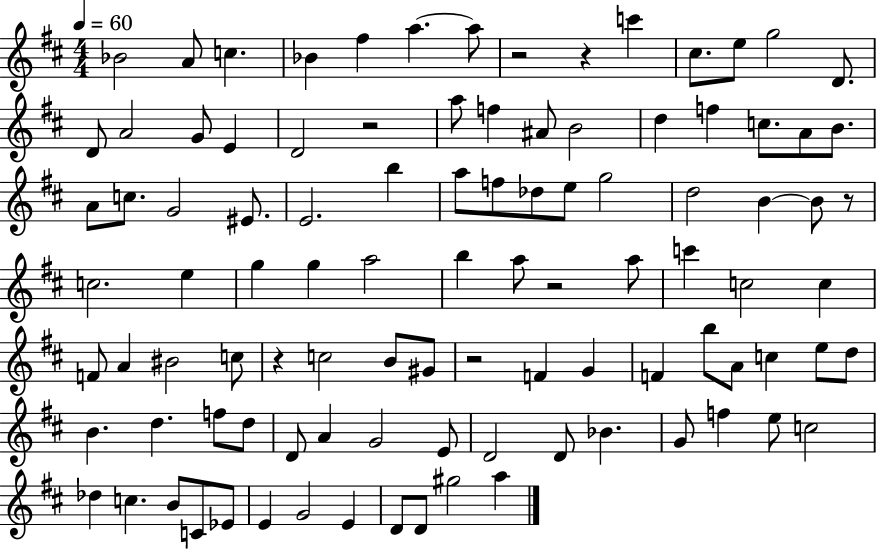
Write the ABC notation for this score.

X:1
T:
M:4/4
L:1/8
Q:1/4=60
K:D
_B4 A =c3 | _B2 f2 a3- a | z4 z2 =c'2 | c3/2 e g4 D3/2 |
D A4 G E2 | D4 z4 | a =f2 ^A B4 | d2 =f2 =c3/2 A B3/2 |
A =c3/2 G4 ^E3/2 | E6 b2 | a =f _d e g4 | d4 B2- B z |
=c6 e2 | g2 g2 a4 | b2 a z4 a | =c'2 =c4 =c2 |
=F A2 ^B4 =c | z2 =c4 B ^G | z4 =F2 G2 | =F2 b A =c2 e d |
B3 d3 =f d | D A2 G4 E | D4 D _B3 | G =f2 e =c4 |
_d2 =c3 B =C _E | E2 G4 E2 | D D ^g4 a2 |]